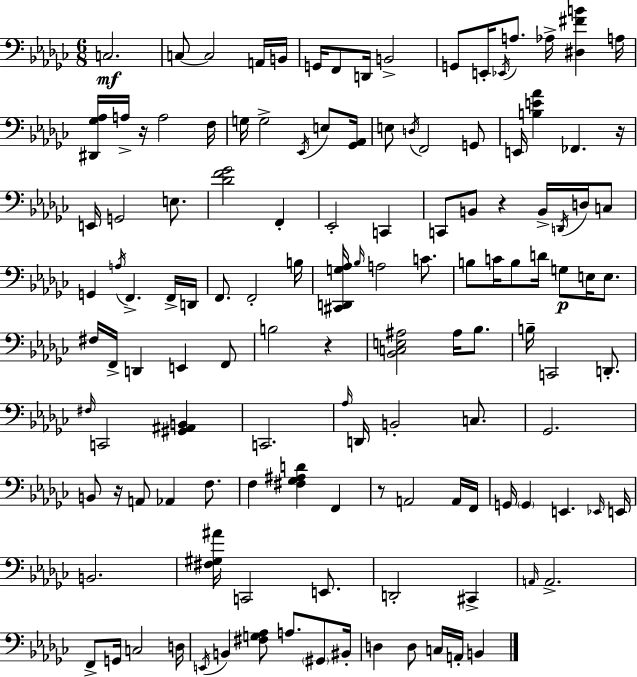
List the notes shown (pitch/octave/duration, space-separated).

C3/h. C3/e C3/h A2/s B2/s G2/s F2/e D2/s B2/h G2/e E2/s {Eb2/s} A3/e. Ab3/s [D#3,F#4,B4]/q A3/s [D#2,Gb3,Ab3]/s A3/s R/s A3/h F3/s G3/s G3/h {Eb2/s} E3/e [Gb2,Ab2]/s E3/e {D3/s} F2/h G2/e E2/s [B3,E4,Ab4]/q Fb2/q. R/s E2/s G2/h E3/e. [Db4,F4,Gb4]/h F2/q Eb2/h C2/q C2/e B2/e R/q B2/s {D2/s} D3/s C3/e G2/q {A3/s} F2/q. F2/s D2/s F2/e. F2/h B3/s [C#2,D2,G3,Ab3]/s {Bb3/s} A3/h C4/e. B3/e C4/s B3/e D4/s G3/e E3/s E3/e. F#3/s F2/s D2/q E2/q F2/e B3/h R/q [Bb2,C3,E3,A#3]/h A#3/s Bb3/e. B3/s C2/h D2/e. {F#3/s} C2/h [G#2,A#2,B2]/q C2/h. {Ab3/s} D2/s B2/h C3/e. Gb2/h. B2/e R/s A2/e Ab2/q F3/e. F3/q [F#3,Gb3,A#3,D4]/q F2/q R/e A2/h A2/s F2/s G2/s G2/q E2/q. {Eb2/s} E2/s B2/h. [F#3,G#3,A#4]/s C2/h E2/e. D2/h C#2/q {A2/s} A2/h. F2/e G2/s C3/h D3/s {E2/s} B2/q [F#3,G3,Ab3]/e A3/e. G#2/e B#2/s D3/q D3/e C3/s A2/s B2/q